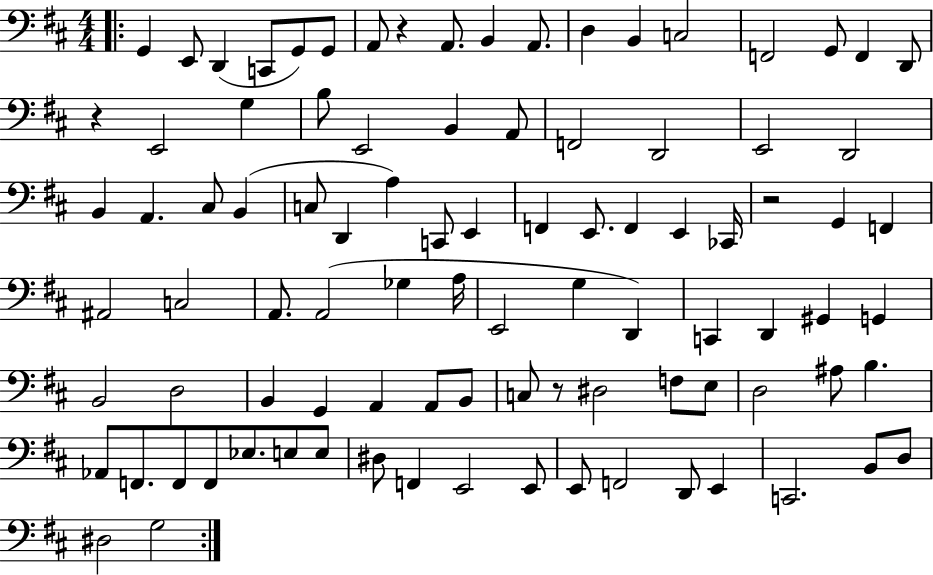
{
  \clef bass
  \numericTimeSignature
  \time 4/4
  \key d \major
  \repeat volta 2 { \bar ".|:" g,4 e,8 d,4( c,8 g,8) g,8 | a,8 r4 a,8. b,4 a,8. | d4 b,4 c2 | f,2 g,8 f,4 d,8 | \break r4 e,2 g4 | b8 e,2 b,4 a,8 | f,2 d,2 | e,2 d,2 | \break b,4 a,4. cis8 b,4( | c8 d,4 a4) c,8 e,4 | f,4 e,8. f,4 e,4 ces,16 | r2 g,4 f,4 | \break ais,2 c2 | a,8. a,2( ges4 a16 | e,2 g4 d,4) | c,4 d,4 gis,4 g,4 | \break b,2 d2 | b,4 g,4 a,4 a,8 b,8 | c8 r8 dis2 f8 e8 | d2 ais8 b4. | \break aes,8 f,8. f,8 f,8 ees8. e8 e8 | dis8 f,4 e,2 e,8 | e,8 f,2 d,8 e,4 | c,2. b,8 d8 | \break dis2 g2 | }
}